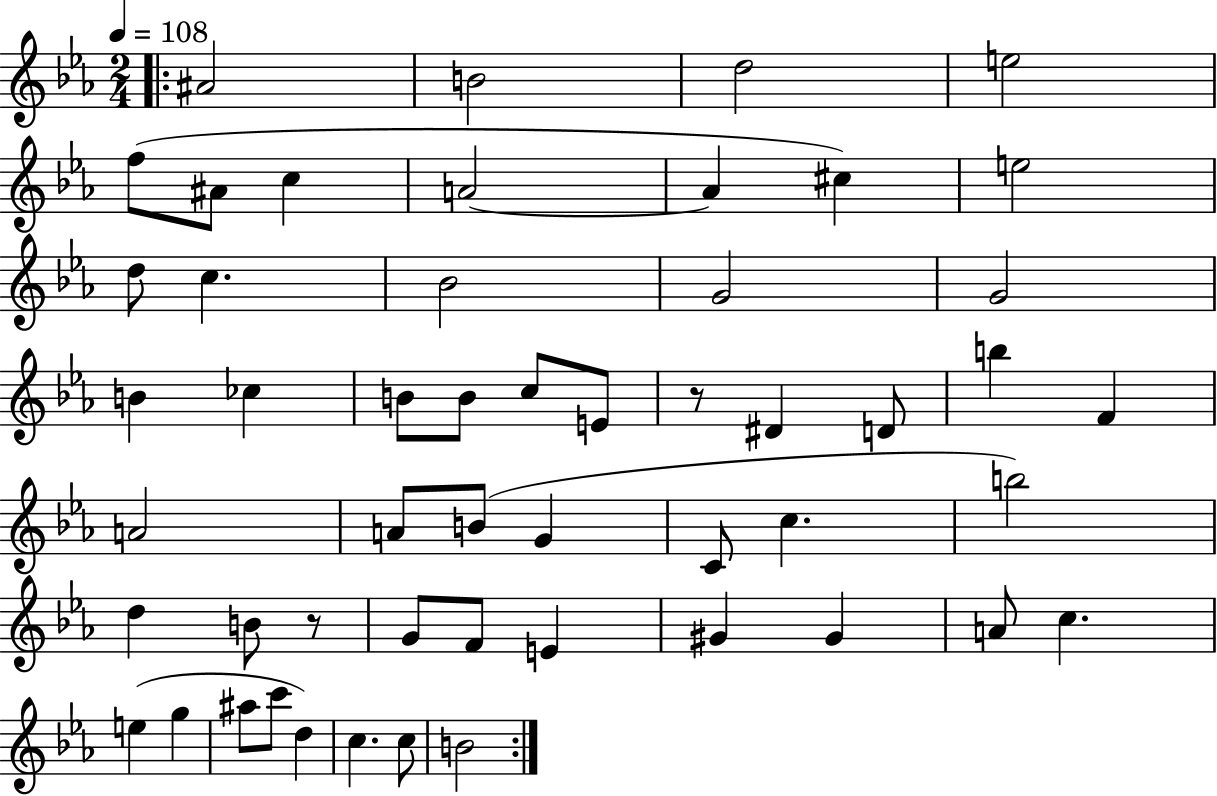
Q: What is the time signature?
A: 2/4